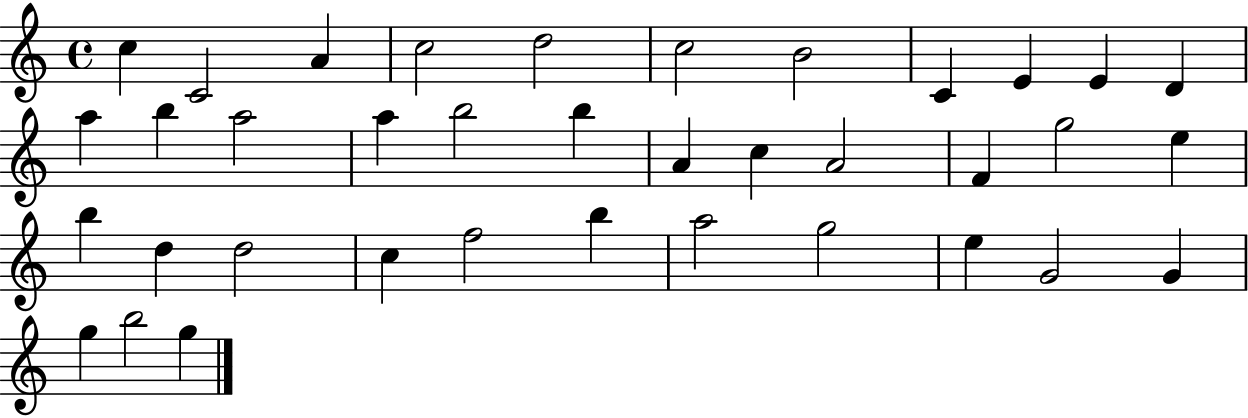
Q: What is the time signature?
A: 4/4